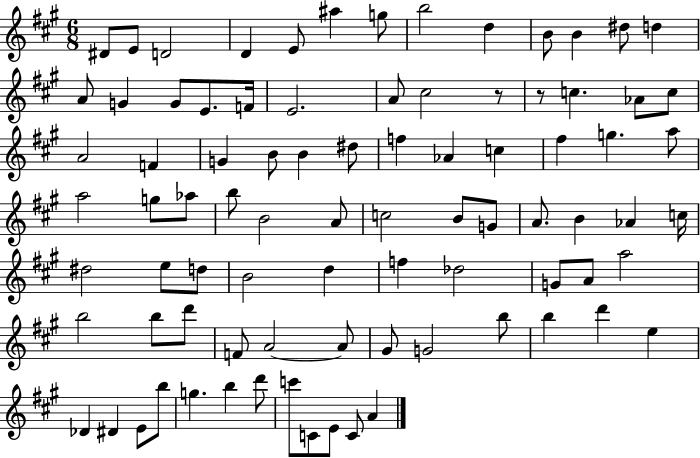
X:1
T:
M:6/8
L:1/8
K:A
^D E =D4 | D2 E ^a2 =g | b4 d2 | B B2 ^d =d2 |
A =G2 =G E3/2 =F/2 | E6 | A c4 z | z =c3 _A =c |
A4 =F2 | =G2 B B2 ^d | =f2 _A2 =c2 | f2 =g3 a |
a4 =g _a | b B4 A | =c4 B =G | A3/2 B2 _A2 =c/2 |
^d4 e =d | B4 d2 | =f2 _d4 | =G A a4 |
b4 b d' | =F A4- A | G =G4 b | b2 d'2 e2 |
_D2 ^D2 E b | =g3 b2 d' | =c' =C E =C A2 |]